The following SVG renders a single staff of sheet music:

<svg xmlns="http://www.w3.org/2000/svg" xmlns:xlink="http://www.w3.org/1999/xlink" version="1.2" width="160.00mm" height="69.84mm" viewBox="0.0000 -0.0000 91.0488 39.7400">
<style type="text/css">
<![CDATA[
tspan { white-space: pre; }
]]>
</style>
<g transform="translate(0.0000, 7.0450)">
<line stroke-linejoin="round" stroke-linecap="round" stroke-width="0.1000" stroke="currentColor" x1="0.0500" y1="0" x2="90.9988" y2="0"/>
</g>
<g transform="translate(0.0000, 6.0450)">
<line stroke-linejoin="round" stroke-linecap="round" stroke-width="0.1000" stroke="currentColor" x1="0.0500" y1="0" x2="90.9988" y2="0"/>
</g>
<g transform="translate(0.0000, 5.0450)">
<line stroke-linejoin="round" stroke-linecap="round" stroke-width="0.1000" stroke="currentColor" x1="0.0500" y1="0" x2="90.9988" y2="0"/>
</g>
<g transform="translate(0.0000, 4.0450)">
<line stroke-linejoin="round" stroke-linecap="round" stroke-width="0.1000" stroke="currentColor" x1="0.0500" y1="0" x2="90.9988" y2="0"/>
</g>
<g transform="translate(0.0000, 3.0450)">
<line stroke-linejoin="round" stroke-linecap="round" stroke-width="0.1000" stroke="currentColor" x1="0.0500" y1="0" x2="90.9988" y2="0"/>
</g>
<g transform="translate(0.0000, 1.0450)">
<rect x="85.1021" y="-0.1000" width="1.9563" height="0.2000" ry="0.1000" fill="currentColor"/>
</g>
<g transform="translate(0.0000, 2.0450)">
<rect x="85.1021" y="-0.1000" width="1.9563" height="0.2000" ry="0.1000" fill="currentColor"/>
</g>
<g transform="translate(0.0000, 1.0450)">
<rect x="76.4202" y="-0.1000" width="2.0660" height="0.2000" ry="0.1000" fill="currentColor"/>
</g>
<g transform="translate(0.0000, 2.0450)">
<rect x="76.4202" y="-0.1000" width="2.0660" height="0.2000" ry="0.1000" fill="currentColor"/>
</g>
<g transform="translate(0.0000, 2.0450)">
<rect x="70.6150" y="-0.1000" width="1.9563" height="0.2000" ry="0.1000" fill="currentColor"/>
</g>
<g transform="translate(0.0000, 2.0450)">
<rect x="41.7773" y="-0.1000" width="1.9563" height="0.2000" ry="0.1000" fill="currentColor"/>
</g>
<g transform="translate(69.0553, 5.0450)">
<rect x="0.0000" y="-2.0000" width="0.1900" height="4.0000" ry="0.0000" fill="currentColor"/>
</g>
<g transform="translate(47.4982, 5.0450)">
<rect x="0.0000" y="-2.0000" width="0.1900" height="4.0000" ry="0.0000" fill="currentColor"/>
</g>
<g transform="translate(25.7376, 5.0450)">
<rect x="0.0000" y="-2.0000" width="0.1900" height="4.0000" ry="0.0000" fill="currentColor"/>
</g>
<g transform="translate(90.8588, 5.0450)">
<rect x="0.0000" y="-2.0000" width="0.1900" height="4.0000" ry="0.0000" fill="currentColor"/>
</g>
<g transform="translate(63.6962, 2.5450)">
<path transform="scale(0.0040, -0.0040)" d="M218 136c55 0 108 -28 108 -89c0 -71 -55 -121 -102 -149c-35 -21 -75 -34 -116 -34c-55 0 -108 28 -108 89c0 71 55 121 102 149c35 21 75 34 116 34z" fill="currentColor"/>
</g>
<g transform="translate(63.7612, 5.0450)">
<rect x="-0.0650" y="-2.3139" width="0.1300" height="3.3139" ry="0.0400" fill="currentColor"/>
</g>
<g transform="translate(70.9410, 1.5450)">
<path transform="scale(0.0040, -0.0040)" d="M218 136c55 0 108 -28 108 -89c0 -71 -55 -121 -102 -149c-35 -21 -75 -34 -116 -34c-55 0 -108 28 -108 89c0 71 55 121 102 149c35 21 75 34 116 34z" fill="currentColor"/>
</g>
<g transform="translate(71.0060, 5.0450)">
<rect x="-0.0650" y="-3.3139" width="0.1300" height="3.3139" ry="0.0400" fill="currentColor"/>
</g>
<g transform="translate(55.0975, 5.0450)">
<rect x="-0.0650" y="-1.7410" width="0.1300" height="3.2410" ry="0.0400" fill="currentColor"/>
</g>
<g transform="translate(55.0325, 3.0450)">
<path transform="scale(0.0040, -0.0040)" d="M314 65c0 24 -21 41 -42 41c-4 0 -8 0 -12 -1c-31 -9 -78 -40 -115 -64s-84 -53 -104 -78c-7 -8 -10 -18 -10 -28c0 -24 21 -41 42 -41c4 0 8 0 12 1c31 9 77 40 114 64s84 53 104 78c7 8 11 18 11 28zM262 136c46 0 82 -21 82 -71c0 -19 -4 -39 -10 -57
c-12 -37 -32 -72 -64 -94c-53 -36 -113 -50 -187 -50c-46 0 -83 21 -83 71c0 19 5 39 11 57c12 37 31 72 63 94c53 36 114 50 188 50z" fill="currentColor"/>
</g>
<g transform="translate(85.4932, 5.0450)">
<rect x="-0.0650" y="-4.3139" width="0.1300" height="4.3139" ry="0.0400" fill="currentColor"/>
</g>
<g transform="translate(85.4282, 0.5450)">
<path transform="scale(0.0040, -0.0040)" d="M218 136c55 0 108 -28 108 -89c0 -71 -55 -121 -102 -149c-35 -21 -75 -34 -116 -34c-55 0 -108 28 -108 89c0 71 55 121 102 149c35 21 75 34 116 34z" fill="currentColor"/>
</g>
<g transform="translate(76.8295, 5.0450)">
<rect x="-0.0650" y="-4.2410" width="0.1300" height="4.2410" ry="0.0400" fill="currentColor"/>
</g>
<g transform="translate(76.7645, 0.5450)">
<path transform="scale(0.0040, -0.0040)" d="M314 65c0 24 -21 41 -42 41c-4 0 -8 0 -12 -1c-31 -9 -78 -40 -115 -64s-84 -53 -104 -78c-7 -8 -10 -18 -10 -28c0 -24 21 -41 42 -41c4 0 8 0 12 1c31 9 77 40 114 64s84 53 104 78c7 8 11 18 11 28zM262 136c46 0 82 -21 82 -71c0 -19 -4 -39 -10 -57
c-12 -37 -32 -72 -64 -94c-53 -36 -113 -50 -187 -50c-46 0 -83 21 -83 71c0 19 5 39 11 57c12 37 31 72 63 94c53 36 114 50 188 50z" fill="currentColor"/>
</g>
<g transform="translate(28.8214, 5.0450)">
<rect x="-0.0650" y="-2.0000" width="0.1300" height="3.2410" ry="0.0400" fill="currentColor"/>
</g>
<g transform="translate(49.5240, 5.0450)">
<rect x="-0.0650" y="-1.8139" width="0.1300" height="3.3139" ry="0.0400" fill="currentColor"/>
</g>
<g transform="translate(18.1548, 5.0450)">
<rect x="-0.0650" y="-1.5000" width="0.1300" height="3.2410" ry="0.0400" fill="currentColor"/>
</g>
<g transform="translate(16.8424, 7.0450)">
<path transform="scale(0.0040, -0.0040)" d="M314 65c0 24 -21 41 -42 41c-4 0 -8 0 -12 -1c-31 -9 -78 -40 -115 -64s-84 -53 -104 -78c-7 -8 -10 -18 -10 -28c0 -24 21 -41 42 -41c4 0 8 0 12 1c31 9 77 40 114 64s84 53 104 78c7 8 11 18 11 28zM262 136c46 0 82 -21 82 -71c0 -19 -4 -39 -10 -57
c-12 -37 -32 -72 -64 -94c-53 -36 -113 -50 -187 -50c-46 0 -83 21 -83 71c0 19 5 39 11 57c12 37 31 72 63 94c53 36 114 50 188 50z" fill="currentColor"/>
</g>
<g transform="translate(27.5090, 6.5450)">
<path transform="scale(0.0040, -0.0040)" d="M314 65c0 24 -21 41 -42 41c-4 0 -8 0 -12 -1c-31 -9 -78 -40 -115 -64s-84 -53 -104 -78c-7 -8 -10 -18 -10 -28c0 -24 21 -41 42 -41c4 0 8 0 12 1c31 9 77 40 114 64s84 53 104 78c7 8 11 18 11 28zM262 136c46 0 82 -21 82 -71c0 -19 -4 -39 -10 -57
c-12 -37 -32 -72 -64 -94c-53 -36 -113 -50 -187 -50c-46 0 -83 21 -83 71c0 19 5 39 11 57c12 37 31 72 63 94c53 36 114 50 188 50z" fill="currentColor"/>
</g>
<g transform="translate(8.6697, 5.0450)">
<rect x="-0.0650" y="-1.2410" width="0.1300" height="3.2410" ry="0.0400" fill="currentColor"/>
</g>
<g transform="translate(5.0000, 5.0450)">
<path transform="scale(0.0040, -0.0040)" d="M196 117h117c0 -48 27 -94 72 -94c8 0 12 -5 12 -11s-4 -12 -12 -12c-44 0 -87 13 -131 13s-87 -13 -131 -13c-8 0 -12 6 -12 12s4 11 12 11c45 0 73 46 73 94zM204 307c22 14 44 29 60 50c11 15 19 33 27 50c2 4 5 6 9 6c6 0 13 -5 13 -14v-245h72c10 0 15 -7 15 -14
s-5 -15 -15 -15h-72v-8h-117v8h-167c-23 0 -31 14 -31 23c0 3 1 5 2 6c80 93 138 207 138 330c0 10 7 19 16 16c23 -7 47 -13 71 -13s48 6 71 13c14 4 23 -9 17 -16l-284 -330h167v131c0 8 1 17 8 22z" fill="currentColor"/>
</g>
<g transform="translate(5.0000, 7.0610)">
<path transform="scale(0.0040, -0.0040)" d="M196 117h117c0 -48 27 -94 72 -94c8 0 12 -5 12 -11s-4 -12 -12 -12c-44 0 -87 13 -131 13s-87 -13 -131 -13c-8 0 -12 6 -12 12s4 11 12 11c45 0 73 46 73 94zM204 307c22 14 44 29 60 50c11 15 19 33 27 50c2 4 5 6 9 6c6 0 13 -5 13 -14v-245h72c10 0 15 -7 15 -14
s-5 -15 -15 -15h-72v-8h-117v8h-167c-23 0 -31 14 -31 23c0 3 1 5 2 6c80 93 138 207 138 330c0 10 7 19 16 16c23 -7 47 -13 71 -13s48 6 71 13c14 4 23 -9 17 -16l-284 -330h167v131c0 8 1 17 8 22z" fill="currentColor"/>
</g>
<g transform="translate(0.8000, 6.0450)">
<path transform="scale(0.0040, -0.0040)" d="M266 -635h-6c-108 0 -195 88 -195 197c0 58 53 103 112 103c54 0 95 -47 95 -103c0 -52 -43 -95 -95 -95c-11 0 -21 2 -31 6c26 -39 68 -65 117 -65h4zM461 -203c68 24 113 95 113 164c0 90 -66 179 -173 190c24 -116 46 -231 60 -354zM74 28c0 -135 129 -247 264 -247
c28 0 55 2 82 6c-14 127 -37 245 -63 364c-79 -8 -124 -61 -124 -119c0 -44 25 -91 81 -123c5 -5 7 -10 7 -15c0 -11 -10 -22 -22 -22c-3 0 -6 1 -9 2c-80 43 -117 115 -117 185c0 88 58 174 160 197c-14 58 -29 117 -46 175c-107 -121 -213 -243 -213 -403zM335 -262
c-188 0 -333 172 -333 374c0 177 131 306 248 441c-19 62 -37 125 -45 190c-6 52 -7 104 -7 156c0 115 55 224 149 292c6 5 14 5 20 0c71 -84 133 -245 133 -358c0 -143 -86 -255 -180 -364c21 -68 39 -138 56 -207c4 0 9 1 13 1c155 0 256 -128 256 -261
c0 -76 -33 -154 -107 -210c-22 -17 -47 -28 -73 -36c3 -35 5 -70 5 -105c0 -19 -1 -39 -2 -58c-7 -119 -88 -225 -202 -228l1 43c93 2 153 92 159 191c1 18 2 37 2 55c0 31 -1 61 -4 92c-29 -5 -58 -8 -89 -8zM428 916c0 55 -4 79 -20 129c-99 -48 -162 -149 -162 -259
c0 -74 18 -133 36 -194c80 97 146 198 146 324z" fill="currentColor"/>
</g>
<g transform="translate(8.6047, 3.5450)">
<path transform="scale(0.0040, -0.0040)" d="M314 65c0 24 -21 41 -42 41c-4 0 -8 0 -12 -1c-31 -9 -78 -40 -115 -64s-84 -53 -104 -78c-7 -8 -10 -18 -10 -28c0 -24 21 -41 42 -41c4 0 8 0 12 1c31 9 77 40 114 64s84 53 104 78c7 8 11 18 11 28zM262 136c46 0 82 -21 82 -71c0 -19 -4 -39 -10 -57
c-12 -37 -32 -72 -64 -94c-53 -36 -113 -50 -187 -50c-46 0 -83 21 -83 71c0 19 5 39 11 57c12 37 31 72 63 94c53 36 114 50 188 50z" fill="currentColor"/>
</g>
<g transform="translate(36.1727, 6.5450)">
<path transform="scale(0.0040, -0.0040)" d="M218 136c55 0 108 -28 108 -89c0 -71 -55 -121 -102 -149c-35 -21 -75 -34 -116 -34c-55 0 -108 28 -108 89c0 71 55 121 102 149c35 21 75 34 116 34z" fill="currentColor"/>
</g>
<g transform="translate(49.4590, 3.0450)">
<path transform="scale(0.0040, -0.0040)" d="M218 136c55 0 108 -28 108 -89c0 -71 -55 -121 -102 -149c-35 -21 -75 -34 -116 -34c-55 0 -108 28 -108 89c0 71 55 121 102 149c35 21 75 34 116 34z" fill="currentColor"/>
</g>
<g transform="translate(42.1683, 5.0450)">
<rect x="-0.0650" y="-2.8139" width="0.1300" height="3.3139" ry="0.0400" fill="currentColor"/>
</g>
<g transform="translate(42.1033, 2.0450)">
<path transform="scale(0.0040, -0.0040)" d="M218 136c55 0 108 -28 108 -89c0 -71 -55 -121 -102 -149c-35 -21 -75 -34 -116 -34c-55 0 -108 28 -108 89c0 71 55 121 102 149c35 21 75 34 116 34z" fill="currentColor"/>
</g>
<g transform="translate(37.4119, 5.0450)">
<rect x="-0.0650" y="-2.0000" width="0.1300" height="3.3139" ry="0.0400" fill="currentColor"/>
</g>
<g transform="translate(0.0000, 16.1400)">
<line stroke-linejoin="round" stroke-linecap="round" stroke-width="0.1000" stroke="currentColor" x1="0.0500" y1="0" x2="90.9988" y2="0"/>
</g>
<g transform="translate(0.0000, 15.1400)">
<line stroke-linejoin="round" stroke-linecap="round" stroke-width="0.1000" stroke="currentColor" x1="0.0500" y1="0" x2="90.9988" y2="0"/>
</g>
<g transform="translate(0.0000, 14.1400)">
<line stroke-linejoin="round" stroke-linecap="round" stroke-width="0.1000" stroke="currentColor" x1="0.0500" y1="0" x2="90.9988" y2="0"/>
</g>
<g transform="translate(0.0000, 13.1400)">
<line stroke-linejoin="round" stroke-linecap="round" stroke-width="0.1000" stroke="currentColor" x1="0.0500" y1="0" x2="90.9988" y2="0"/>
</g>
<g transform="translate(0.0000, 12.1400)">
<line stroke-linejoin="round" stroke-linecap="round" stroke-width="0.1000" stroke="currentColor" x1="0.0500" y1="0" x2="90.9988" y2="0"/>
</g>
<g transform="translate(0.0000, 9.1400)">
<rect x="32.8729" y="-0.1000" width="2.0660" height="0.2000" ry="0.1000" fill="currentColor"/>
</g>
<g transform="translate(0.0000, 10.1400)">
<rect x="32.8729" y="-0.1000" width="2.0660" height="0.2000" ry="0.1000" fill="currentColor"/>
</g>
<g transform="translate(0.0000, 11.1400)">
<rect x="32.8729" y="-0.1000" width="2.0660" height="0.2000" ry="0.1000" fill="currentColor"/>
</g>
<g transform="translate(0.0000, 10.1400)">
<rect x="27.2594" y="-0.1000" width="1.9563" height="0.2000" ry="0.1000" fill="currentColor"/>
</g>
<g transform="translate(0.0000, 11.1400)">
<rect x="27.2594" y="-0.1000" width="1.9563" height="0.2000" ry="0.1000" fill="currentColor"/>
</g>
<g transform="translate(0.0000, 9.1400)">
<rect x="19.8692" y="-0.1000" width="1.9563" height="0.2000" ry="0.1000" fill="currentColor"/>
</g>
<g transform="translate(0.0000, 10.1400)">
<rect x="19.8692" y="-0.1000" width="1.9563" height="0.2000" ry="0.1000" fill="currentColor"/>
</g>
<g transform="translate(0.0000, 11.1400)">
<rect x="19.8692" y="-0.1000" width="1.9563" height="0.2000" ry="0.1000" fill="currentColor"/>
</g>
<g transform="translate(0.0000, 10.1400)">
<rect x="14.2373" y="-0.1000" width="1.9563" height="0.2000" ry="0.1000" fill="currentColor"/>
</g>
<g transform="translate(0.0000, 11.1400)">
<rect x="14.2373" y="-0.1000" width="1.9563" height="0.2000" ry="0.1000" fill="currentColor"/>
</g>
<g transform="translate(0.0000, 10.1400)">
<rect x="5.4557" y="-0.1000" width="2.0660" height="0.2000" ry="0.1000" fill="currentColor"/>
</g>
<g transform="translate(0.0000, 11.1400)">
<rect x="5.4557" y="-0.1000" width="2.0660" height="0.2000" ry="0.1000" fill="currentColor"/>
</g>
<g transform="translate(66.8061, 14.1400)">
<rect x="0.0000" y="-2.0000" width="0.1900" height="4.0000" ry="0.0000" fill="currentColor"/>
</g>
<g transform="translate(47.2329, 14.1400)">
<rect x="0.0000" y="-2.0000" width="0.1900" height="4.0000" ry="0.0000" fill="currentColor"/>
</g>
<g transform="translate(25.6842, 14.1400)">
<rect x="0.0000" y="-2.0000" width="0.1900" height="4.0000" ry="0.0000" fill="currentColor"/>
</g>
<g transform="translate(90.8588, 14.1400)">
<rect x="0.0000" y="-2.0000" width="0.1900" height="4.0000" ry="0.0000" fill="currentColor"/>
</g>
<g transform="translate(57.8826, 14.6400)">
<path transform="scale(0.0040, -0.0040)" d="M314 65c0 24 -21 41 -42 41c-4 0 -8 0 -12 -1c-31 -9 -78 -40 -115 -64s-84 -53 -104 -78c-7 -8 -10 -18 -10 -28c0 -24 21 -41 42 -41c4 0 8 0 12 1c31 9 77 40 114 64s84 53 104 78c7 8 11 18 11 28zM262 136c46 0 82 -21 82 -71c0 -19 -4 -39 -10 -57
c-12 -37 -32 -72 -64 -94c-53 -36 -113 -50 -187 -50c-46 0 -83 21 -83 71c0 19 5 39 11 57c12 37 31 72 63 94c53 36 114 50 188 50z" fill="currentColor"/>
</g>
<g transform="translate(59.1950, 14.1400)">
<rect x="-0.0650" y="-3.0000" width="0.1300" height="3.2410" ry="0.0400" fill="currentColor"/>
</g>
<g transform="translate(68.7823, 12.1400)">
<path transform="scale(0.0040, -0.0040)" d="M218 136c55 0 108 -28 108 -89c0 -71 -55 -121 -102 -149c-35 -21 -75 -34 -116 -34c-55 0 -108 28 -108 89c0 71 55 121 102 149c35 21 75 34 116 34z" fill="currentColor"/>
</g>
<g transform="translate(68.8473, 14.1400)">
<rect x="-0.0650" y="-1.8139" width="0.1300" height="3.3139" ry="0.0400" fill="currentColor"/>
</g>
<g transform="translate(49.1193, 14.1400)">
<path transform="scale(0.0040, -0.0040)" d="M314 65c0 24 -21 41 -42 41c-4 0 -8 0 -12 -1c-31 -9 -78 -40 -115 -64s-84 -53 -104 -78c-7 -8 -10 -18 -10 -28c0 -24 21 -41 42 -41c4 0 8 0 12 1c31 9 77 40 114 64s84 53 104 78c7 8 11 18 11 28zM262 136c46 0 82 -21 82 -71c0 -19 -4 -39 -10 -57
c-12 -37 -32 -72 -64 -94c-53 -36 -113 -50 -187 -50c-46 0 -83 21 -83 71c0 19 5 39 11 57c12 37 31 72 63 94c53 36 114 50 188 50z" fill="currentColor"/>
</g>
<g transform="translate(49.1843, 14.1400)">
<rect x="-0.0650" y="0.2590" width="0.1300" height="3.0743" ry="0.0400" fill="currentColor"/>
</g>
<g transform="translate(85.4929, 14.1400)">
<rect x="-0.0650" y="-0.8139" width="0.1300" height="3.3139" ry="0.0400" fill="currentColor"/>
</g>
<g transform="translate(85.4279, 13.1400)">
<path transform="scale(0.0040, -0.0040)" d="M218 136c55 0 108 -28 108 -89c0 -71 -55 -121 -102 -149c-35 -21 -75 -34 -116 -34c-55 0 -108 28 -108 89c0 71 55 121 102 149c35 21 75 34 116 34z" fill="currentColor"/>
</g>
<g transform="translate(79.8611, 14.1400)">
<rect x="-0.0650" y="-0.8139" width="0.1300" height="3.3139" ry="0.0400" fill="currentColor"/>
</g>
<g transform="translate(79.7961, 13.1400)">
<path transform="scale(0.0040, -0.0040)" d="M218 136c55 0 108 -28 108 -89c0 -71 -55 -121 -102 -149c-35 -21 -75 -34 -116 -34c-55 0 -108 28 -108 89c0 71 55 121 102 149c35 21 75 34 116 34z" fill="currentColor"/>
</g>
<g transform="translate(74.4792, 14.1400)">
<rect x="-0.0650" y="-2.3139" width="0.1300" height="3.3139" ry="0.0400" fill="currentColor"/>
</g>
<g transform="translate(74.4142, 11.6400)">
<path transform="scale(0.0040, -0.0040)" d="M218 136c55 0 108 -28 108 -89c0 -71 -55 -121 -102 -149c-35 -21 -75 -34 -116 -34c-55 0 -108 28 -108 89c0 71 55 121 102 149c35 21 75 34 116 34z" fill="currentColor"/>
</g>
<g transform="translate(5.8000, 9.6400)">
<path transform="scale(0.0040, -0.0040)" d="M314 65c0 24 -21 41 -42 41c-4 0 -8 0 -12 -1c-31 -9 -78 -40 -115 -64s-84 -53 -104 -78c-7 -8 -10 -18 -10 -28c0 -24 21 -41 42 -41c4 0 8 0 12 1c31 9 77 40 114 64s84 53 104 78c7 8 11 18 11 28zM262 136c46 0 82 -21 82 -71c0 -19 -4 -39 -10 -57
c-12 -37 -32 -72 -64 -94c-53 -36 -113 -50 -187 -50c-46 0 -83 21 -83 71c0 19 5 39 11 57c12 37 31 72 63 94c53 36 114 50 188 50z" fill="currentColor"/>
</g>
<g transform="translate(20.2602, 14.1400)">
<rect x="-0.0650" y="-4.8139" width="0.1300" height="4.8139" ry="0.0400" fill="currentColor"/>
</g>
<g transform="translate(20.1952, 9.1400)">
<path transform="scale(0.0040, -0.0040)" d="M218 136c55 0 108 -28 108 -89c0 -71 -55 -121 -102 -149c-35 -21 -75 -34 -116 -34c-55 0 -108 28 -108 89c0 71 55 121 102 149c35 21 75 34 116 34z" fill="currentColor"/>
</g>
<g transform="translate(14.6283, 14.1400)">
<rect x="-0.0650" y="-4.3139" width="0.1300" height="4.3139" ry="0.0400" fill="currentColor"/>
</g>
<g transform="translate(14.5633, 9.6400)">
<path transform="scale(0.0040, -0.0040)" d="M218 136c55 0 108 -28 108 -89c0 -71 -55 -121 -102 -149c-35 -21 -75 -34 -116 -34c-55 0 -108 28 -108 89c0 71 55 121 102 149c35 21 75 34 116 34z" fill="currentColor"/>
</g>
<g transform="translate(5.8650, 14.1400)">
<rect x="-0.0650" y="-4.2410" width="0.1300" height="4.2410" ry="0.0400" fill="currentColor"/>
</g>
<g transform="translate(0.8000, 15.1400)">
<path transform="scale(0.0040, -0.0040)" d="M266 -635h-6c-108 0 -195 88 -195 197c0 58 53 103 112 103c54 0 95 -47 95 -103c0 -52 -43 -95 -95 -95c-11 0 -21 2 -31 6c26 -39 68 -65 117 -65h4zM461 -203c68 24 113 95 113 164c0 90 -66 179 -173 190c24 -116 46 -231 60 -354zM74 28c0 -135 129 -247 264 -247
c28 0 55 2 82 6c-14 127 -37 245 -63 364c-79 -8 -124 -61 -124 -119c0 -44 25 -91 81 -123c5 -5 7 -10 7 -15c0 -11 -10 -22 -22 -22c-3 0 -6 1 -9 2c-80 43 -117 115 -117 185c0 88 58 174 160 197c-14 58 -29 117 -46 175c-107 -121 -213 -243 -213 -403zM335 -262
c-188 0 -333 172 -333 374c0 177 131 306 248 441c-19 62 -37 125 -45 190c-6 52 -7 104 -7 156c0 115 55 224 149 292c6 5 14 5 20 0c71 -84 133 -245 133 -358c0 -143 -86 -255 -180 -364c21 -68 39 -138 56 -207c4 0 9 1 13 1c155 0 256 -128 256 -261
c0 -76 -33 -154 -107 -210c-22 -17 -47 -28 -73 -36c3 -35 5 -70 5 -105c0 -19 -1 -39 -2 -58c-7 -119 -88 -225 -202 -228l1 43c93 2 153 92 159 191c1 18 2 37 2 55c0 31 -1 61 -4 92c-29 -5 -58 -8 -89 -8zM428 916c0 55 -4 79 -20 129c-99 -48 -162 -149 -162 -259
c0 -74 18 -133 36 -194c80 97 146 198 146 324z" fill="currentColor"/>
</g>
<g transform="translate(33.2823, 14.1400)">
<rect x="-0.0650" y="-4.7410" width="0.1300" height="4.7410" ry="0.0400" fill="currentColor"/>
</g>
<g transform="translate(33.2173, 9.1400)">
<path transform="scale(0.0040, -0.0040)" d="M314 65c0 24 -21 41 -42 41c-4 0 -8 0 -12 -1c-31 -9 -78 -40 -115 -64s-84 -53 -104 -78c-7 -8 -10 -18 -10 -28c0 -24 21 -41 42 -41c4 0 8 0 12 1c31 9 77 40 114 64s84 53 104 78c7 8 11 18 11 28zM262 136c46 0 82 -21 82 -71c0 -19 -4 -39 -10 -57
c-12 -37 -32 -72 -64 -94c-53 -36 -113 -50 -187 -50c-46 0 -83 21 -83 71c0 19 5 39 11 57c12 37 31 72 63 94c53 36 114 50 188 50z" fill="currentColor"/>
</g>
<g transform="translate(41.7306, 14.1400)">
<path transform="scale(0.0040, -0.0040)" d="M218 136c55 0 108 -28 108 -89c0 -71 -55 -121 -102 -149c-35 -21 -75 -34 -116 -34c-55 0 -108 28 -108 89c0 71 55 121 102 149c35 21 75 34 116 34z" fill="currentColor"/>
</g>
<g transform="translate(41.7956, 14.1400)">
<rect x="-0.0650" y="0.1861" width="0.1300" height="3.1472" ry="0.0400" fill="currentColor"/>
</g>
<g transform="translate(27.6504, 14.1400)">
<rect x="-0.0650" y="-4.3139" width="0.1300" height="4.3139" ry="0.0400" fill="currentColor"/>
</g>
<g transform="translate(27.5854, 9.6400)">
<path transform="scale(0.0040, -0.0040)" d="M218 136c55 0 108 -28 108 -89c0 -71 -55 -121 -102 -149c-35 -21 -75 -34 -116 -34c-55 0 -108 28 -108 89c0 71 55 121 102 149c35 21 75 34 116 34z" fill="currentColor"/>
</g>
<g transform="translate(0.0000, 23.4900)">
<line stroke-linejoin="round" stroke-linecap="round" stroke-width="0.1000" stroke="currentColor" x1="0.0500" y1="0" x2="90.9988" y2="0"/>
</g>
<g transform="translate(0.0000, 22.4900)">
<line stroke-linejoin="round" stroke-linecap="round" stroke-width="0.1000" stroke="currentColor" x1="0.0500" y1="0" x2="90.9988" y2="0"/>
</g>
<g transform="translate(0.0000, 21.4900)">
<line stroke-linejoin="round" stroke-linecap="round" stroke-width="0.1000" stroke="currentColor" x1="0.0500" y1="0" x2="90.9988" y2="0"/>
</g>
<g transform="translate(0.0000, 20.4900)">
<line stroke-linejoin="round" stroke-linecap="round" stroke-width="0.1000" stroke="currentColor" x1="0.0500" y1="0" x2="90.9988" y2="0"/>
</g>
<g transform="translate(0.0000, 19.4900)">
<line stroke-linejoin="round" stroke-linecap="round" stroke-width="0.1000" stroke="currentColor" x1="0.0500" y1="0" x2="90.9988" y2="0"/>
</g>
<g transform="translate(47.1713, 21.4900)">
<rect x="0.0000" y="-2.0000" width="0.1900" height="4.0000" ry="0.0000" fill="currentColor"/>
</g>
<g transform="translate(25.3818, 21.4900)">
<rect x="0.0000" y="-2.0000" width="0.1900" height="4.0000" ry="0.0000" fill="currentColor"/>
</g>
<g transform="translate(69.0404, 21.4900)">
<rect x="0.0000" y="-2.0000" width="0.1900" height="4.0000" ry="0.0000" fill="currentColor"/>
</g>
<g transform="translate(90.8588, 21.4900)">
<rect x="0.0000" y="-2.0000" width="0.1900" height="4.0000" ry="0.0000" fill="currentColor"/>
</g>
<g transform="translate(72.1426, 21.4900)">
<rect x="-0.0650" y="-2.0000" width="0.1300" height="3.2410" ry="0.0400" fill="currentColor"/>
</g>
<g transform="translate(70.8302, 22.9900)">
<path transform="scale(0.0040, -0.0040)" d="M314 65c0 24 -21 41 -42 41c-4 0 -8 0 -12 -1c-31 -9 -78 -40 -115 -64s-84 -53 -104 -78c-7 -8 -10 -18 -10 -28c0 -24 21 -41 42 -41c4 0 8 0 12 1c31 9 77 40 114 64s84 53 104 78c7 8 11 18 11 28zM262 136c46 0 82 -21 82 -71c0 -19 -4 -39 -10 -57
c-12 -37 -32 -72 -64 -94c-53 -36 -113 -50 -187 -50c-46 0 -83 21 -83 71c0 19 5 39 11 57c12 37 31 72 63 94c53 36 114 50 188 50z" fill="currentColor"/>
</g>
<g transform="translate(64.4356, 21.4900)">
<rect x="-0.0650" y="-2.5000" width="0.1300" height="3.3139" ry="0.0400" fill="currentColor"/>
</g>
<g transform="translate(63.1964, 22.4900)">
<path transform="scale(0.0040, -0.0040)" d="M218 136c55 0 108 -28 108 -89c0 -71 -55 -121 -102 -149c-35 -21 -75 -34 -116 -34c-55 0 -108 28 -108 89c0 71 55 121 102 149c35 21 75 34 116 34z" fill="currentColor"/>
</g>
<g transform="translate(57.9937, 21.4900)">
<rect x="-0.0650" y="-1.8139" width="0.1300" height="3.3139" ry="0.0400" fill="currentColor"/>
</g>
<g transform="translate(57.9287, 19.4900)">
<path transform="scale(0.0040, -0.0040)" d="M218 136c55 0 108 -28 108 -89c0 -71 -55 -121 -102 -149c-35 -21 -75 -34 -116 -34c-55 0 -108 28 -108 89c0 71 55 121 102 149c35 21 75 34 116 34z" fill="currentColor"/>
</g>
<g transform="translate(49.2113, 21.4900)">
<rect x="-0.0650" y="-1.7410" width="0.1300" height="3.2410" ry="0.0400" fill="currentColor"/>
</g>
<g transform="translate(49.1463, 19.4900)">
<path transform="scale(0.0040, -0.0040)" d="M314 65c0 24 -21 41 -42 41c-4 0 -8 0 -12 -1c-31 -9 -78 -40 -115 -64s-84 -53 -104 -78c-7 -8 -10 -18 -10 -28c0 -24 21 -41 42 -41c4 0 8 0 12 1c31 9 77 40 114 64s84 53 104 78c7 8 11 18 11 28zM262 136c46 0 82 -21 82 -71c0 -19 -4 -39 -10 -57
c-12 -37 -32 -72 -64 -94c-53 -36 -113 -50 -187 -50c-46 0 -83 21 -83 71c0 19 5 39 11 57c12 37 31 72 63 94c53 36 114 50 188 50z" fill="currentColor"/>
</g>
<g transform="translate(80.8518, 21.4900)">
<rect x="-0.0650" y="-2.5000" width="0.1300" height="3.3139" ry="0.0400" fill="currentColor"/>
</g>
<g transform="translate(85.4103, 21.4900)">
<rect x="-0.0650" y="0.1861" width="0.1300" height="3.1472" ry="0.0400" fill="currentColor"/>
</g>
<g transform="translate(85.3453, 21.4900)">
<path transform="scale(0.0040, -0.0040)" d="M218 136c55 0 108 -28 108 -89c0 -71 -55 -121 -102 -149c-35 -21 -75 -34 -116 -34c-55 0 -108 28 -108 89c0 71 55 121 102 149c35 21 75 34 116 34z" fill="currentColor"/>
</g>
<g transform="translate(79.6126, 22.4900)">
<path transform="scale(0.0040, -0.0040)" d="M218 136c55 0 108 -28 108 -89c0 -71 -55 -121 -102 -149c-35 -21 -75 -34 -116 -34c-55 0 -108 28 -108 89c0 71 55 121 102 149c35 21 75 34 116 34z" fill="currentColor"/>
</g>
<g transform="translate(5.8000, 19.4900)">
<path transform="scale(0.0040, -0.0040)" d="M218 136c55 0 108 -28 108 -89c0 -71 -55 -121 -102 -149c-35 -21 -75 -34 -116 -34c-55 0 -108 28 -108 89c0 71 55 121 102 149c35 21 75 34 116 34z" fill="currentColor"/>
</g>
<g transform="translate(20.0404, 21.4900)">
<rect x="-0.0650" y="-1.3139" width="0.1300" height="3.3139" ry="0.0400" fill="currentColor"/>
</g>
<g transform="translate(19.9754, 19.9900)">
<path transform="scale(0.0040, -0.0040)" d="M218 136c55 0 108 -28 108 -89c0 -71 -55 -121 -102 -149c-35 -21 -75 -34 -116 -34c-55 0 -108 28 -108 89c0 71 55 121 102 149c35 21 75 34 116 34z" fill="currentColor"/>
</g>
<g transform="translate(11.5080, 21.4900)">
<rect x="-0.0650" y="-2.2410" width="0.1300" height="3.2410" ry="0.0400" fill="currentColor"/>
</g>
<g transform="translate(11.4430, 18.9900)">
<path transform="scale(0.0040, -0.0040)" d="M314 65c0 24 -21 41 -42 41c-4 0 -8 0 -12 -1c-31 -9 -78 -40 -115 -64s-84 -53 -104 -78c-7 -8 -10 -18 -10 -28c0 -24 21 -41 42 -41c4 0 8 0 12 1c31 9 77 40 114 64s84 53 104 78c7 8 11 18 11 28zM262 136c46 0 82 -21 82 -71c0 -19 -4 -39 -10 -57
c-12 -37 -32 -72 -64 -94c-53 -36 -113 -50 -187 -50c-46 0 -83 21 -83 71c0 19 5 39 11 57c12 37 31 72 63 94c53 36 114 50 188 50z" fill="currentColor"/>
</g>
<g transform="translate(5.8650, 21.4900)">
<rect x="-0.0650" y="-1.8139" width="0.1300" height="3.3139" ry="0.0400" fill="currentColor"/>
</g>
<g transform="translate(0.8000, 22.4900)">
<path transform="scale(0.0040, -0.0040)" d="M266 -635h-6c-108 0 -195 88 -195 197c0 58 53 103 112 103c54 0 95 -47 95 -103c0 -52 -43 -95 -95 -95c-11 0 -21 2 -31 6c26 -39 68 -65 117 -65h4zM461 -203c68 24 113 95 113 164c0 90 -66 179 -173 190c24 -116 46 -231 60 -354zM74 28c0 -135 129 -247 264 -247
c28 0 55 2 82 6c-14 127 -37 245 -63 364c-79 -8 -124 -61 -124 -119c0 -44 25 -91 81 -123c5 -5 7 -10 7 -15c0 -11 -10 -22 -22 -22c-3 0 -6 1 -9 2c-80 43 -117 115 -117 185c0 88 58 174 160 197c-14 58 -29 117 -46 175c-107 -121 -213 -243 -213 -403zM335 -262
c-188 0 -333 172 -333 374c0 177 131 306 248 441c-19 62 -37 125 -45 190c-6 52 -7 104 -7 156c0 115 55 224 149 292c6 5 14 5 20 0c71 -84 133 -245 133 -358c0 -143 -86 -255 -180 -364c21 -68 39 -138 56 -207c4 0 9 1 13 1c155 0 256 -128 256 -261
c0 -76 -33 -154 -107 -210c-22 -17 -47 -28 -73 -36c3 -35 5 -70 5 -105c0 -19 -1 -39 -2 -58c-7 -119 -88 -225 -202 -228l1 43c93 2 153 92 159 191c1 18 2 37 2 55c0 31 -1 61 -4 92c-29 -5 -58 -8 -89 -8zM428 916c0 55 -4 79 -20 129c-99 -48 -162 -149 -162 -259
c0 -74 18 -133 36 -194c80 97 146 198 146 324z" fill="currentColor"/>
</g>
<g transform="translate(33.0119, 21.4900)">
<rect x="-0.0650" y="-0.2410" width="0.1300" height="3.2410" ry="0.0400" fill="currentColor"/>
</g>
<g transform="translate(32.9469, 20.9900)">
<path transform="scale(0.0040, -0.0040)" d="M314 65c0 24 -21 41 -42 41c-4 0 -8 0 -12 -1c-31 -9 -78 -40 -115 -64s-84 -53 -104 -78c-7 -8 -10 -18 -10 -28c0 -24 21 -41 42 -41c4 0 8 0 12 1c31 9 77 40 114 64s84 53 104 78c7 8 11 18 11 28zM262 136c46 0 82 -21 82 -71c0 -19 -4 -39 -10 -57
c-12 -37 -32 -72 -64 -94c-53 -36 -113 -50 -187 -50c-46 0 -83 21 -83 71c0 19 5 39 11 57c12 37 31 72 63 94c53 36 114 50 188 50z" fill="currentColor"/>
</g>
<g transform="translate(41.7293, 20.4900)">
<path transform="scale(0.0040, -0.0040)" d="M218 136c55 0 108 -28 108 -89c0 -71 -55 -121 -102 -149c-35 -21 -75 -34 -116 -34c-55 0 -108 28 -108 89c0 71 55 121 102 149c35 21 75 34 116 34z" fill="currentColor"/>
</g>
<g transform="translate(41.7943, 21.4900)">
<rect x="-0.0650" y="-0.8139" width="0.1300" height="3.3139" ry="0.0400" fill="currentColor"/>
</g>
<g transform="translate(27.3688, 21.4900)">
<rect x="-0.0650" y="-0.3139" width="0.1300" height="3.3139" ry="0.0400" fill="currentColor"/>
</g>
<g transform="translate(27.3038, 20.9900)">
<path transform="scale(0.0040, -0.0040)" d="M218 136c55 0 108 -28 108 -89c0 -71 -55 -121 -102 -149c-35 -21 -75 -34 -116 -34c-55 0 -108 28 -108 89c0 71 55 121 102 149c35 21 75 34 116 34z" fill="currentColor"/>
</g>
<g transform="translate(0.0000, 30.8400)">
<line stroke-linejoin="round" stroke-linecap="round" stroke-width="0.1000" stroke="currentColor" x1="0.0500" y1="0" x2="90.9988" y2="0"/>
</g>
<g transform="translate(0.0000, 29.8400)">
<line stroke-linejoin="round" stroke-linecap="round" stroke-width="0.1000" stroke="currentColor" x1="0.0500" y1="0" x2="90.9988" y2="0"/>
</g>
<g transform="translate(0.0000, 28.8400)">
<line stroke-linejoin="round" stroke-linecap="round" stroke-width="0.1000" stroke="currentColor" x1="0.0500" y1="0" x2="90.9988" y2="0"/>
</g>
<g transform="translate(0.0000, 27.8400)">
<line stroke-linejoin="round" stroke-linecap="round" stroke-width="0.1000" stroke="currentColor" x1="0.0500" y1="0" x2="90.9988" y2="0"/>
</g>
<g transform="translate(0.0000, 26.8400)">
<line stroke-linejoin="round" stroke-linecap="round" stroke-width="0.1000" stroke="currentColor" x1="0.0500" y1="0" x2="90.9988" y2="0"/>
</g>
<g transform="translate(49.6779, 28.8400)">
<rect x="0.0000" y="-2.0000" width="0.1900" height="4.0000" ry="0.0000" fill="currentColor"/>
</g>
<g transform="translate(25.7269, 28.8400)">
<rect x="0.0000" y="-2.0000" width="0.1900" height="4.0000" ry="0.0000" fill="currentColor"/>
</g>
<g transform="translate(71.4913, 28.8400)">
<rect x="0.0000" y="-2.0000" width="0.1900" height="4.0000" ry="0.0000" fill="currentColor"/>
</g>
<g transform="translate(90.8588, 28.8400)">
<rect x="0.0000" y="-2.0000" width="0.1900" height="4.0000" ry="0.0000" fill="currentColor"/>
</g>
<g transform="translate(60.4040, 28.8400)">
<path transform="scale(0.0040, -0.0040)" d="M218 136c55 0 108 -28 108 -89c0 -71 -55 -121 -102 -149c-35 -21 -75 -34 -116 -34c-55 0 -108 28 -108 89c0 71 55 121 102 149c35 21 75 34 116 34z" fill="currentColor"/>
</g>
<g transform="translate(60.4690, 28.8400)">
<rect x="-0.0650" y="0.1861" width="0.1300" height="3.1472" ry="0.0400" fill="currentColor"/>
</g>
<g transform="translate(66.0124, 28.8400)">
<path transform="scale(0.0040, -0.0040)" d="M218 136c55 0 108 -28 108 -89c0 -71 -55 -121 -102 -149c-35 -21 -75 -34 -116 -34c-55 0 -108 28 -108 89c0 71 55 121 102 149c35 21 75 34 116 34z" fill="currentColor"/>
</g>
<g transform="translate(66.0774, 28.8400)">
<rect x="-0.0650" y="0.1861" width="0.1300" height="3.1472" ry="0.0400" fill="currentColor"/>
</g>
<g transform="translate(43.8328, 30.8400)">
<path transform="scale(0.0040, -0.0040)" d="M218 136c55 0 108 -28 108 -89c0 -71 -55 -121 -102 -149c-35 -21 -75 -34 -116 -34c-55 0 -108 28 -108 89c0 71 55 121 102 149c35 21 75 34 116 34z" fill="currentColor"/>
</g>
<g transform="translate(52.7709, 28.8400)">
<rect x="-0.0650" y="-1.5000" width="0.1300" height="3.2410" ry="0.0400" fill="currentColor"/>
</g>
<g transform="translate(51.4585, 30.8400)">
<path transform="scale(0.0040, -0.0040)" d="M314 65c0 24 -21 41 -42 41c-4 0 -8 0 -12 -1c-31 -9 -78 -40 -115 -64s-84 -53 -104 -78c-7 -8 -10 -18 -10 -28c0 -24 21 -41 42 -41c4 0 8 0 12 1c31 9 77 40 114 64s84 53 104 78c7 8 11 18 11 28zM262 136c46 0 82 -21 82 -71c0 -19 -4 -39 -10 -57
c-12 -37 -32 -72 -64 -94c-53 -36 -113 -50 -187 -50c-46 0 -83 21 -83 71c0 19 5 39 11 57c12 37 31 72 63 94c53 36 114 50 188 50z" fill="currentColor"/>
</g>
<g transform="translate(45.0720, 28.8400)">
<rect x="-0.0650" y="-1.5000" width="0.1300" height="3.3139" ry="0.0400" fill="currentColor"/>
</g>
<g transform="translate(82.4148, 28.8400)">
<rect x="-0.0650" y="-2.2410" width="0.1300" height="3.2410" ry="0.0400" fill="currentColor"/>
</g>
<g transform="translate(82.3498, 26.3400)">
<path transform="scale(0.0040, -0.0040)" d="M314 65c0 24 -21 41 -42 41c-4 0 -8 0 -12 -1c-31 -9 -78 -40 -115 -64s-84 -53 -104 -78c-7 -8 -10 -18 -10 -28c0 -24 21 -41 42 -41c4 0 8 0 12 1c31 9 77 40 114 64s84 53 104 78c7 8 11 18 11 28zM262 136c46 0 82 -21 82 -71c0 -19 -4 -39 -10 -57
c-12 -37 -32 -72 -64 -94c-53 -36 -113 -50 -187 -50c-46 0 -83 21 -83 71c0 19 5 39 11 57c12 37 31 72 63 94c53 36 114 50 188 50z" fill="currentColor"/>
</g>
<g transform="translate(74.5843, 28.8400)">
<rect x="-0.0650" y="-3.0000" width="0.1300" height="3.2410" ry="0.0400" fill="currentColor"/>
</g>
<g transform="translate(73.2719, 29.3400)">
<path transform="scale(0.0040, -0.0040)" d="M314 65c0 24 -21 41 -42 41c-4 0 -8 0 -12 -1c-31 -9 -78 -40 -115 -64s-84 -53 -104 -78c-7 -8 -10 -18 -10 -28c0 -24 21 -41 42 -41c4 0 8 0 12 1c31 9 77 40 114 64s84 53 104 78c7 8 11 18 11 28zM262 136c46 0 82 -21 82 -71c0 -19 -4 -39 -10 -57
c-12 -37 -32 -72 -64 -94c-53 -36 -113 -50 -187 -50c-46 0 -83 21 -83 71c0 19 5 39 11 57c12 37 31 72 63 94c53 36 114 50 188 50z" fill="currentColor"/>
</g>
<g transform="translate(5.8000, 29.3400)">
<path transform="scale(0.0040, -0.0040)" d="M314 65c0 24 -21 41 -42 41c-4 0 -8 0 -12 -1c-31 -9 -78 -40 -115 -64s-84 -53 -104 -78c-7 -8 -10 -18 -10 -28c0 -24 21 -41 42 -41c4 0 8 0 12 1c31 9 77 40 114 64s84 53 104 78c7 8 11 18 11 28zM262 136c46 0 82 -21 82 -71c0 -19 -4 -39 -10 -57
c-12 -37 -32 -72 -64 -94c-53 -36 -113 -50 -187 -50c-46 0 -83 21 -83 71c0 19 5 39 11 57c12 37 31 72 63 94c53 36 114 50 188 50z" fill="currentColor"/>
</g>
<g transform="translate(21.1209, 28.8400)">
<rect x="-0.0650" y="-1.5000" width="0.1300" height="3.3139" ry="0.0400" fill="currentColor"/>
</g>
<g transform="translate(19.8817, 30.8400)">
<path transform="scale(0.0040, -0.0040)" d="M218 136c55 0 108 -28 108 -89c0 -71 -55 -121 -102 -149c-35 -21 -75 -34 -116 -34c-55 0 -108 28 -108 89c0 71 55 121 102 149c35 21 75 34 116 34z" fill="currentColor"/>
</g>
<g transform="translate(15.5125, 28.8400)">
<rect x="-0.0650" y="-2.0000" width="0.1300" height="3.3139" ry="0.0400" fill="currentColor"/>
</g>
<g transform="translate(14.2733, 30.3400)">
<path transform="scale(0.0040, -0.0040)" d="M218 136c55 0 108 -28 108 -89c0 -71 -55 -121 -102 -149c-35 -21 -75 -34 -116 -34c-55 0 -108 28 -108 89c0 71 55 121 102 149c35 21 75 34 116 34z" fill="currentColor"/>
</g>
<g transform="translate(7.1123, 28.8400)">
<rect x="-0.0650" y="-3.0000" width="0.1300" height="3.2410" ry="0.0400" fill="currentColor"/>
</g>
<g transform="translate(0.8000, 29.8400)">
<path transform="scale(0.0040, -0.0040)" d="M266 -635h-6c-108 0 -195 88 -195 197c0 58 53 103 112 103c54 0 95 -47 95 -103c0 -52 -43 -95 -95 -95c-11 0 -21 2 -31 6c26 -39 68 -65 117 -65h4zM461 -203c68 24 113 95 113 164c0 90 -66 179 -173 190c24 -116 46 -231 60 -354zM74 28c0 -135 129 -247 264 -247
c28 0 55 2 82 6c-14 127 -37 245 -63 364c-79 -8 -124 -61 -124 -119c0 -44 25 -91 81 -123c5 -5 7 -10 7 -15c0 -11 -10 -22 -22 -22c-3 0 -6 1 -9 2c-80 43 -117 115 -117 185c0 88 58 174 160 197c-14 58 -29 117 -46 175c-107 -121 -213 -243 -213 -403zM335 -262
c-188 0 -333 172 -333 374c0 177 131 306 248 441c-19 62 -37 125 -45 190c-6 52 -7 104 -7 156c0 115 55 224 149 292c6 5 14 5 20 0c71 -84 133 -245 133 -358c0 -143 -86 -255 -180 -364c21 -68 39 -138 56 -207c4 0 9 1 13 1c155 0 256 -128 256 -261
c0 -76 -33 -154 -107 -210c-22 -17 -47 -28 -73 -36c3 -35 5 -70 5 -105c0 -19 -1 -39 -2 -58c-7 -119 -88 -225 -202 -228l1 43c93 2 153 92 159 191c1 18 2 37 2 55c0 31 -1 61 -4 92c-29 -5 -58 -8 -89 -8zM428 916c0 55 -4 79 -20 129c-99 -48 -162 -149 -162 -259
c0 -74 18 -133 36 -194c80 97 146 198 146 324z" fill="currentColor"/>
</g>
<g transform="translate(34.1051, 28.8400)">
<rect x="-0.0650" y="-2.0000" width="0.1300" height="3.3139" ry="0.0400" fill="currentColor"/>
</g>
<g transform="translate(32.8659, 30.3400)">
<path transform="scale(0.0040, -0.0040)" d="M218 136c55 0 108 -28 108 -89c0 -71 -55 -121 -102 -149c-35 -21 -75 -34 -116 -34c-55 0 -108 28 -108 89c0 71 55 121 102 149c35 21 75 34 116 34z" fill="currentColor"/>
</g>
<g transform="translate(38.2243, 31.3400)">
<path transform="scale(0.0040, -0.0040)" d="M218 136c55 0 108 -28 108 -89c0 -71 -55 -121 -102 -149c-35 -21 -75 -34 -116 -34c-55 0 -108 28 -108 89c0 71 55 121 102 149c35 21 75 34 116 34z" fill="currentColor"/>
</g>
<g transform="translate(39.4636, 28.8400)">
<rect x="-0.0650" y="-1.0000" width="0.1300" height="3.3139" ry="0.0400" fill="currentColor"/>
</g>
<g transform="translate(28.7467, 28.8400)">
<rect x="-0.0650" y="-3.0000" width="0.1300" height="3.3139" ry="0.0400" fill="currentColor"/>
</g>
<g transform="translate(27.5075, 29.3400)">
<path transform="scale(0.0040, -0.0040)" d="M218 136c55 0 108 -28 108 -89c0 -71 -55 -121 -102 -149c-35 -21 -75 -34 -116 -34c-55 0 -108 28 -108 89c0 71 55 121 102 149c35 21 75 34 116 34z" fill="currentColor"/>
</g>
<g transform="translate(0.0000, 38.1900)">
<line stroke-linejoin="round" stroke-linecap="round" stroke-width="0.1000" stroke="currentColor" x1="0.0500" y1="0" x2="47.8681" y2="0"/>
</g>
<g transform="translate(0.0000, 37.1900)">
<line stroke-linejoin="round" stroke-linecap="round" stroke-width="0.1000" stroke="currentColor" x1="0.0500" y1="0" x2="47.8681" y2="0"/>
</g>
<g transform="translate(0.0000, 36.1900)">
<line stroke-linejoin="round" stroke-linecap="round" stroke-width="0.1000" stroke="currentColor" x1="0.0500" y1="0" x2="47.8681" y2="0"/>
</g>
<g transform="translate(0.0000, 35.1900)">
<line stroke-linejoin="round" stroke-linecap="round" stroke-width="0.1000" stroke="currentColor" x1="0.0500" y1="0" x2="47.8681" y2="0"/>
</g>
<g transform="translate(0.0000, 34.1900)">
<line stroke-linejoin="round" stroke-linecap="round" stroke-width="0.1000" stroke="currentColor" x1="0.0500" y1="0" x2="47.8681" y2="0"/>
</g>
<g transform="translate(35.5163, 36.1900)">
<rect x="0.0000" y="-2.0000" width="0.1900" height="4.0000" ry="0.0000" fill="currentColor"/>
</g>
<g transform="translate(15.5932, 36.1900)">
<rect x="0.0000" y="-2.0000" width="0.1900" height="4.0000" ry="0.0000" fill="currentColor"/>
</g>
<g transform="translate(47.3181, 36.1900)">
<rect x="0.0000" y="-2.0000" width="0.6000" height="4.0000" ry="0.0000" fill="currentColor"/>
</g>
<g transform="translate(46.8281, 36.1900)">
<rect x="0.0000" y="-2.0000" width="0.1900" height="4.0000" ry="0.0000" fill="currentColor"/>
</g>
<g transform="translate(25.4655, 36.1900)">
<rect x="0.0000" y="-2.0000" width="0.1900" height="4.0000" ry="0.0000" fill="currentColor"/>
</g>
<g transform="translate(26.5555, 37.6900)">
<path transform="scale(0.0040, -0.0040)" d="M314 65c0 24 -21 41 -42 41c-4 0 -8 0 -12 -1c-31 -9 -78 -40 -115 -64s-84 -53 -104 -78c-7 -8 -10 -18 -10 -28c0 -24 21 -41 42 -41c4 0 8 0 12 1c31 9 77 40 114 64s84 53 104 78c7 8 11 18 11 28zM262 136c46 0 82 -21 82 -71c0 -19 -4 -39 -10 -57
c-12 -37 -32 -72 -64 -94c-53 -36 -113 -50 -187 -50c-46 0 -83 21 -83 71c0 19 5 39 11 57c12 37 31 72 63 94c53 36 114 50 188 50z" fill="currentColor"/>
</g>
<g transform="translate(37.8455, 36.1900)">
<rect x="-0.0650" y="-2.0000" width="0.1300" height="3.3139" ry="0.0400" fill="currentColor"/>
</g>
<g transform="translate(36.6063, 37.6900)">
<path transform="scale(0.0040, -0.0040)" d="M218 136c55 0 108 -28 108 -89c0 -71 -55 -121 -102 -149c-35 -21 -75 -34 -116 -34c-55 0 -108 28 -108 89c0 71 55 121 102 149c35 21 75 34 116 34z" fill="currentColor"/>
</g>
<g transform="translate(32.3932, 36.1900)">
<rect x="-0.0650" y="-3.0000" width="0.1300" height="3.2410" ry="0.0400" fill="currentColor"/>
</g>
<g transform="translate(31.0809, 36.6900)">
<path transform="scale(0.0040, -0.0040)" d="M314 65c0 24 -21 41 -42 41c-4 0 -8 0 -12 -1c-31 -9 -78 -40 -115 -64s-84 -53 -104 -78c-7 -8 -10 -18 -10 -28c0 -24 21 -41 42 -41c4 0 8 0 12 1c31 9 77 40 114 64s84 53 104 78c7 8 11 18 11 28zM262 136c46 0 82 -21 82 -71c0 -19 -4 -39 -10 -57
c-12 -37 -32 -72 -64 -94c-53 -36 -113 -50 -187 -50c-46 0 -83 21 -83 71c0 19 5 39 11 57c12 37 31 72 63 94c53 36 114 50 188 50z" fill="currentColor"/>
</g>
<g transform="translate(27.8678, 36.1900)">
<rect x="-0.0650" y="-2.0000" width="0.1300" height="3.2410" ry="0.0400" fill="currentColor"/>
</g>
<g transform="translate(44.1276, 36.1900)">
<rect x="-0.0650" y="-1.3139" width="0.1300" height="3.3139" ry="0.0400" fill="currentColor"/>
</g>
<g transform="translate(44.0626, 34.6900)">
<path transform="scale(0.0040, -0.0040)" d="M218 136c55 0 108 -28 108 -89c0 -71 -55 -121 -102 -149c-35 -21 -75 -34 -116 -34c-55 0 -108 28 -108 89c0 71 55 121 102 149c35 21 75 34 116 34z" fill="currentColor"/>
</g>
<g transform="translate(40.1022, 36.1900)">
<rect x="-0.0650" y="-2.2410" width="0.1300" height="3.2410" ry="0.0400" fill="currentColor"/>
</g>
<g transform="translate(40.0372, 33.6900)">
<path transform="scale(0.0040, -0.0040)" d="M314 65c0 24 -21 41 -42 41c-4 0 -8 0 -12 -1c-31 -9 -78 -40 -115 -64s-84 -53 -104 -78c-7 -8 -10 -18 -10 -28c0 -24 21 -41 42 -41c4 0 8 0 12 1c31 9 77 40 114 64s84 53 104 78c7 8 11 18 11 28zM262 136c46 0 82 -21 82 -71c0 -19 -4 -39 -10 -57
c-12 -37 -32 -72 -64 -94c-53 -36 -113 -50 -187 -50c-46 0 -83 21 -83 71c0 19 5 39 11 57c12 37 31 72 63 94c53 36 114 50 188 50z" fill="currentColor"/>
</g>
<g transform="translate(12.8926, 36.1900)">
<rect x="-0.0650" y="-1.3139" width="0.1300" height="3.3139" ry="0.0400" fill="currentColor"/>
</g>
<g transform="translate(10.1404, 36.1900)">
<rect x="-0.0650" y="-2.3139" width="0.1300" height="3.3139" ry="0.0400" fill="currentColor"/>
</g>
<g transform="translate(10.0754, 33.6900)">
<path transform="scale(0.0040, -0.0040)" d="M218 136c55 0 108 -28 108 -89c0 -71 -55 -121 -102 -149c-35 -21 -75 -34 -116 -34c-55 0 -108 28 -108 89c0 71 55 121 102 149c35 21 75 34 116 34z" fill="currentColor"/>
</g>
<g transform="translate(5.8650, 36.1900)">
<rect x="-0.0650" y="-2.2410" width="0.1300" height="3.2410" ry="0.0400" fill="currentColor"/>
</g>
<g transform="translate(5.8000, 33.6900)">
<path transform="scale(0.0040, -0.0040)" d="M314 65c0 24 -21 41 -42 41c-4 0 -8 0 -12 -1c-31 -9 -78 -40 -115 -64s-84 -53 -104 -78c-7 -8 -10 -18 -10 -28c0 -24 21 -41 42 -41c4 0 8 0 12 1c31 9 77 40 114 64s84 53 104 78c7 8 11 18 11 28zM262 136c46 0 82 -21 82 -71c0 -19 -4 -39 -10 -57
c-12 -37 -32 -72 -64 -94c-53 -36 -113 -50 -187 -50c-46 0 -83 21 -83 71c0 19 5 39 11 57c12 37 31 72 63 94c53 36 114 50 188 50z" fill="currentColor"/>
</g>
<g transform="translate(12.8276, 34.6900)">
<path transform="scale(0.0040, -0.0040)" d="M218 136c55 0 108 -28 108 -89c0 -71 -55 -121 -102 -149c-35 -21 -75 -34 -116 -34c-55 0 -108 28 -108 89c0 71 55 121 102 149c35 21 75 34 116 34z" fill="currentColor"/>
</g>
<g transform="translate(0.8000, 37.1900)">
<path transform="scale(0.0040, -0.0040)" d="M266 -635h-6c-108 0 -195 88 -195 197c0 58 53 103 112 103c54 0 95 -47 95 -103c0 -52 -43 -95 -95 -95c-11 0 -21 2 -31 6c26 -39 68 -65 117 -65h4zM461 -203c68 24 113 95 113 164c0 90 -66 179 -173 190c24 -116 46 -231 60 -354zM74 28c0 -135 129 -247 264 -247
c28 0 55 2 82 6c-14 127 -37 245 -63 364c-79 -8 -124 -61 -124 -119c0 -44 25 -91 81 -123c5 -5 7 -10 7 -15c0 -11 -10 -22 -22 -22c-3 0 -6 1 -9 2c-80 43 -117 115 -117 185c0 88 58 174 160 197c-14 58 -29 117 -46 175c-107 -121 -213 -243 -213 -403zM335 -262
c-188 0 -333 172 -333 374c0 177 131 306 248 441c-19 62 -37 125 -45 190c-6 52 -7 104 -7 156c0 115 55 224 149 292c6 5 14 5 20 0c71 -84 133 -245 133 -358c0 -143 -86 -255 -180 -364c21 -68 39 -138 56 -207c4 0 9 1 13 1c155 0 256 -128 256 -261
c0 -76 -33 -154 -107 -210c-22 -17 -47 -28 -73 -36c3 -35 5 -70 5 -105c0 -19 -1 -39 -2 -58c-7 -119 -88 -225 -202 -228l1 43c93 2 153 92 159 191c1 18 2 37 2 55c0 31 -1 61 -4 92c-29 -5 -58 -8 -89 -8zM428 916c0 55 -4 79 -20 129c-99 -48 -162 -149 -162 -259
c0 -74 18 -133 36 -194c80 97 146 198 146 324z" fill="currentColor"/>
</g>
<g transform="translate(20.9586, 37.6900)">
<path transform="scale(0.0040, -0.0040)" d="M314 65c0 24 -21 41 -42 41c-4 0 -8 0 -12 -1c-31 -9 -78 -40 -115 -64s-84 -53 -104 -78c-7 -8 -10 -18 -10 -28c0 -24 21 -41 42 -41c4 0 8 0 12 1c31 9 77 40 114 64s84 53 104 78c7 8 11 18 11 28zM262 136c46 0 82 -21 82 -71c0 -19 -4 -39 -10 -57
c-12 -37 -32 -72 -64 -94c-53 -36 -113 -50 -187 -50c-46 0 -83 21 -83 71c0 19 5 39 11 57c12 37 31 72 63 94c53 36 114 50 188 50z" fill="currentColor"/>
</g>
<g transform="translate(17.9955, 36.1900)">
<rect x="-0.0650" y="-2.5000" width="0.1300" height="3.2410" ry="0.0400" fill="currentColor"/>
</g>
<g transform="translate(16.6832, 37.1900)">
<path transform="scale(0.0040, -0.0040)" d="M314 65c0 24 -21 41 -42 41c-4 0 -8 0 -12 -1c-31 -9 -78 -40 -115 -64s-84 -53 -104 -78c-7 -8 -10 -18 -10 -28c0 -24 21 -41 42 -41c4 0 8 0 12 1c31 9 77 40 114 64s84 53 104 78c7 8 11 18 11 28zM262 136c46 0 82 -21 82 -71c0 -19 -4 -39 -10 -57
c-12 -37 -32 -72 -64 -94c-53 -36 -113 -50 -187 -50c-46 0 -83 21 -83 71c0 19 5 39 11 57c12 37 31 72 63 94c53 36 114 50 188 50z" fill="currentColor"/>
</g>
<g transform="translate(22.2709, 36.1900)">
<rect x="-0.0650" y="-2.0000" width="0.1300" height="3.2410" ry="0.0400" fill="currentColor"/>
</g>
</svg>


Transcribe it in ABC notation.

X:1
T:
M:4/4
L:1/8
K:C
e4 E4 | F4 F2 a2 | f2 f4 g2 | b2 d'4 d'2 |
d'4 d'2 e'2 | d'2 e'4 B2 | B4 A4 | f2 g2 d2 d2 |
f2 g4 e2 | c2 c4 d2 | f4 f2 G2 | F4 G2 B2 |
A4 F2 E2 | A2 F2 D2 E2 | E4 B2 B2 | A4 g4 |
g4 g2 e2 | G4 F4 | F4 A4 | F2 g4 e2 |]